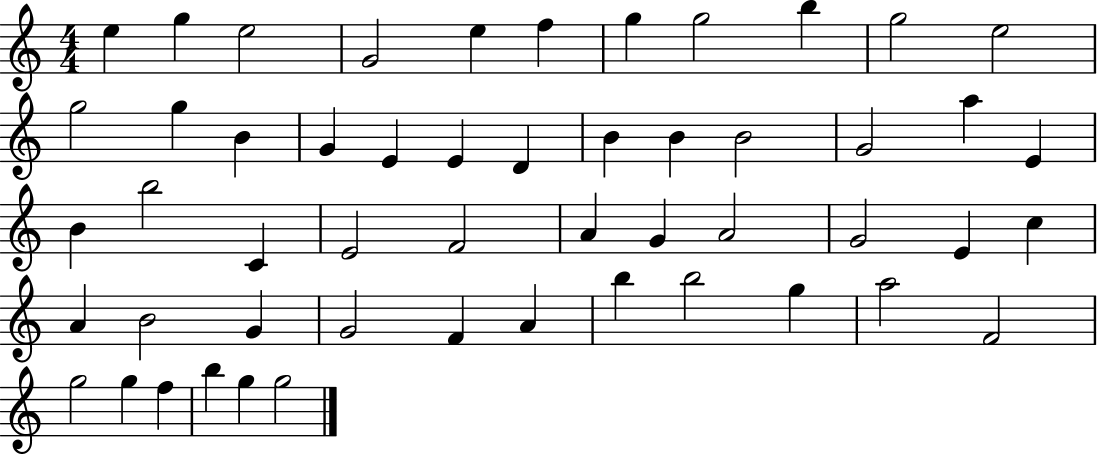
E5/q G5/q E5/h G4/h E5/q F5/q G5/q G5/h B5/q G5/h E5/h G5/h G5/q B4/q G4/q E4/q E4/q D4/q B4/q B4/q B4/h G4/h A5/q E4/q B4/q B5/h C4/q E4/h F4/h A4/q G4/q A4/h G4/h E4/q C5/q A4/q B4/h G4/q G4/h F4/q A4/q B5/q B5/h G5/q A5/h F4/h G5/h G5/q F5/q B5/q G5/q G5/h